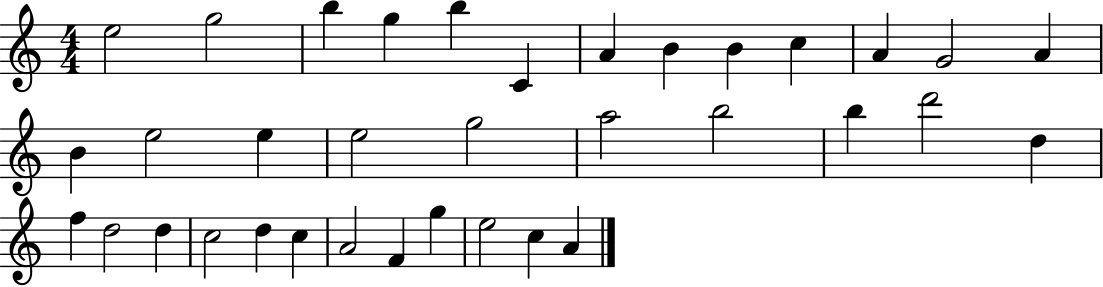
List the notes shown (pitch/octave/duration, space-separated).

E5/h G5/h B5/q G5/q B5/q C4/q A4/q B4/q B4/q C5/q A4/q G4/h A4/q B4/q E5/h E5/q E5/h G5/h A5/h B5/h B5/q D6/h D5/q F5/q D5/h D5/q C5/h D5/q C5/q A4/h F4/q G5/q E5/h C5/q A4/q